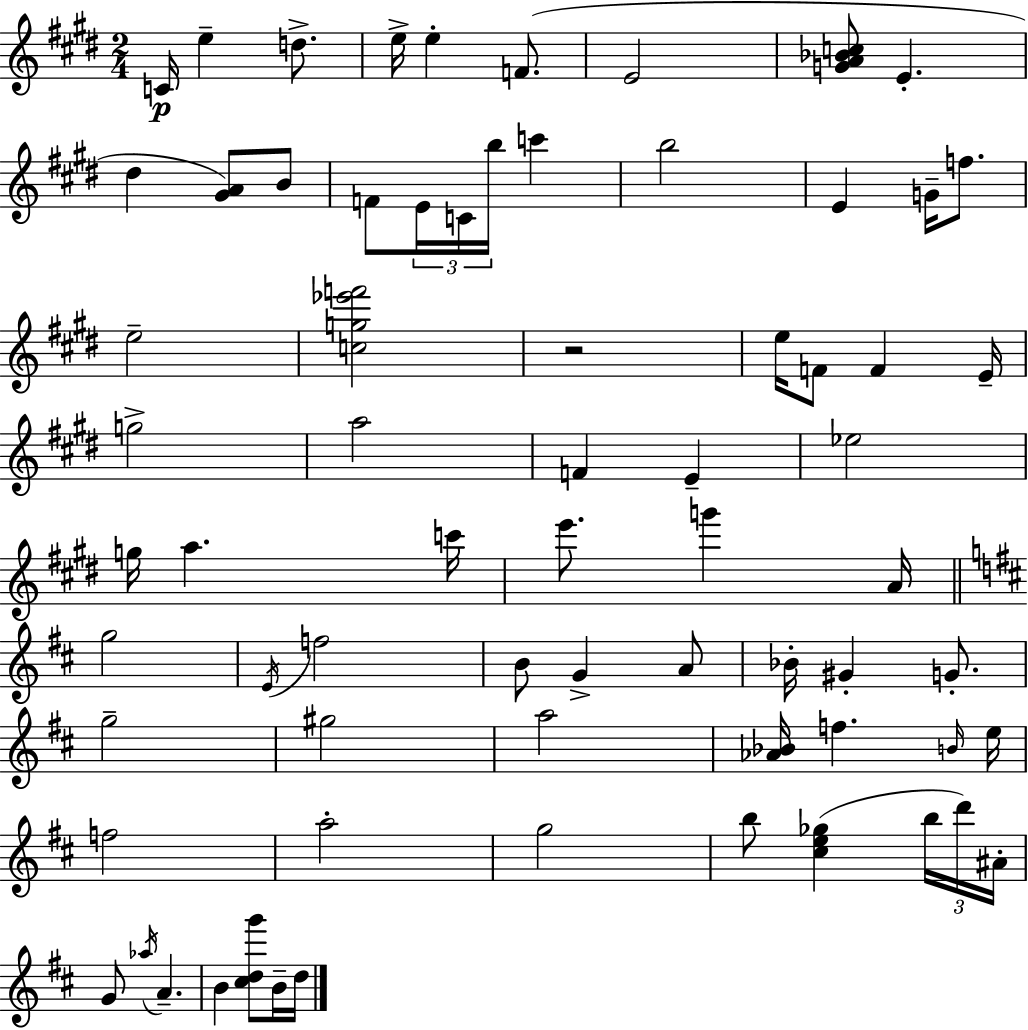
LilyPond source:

{
  \clef treble
  \numericTimeSignature
  \time 2/4
  \key e \major
  c'16\p e''4-- d''8.-> | e''16-> e''4-. f'8.( | e'2 | <g' a' bes' c''>8 e'4.-. | \break dis''4 <gis' a'>8) b'8 | f'8 \tuplet 3/2 { e'16 c'16 b''16 } c'''4 | b''2 | e'4 g'16-- f''8. | \break e''2-- | <c'' g'' ees''' f'''>2 | r2 | e''16 f'8 f'4 e'16-- | \break g''2-> | a''2 | f'4 e'4-- | ees''2 | \break g''16 a''4. c'''16 | e'''8. g'''4 a'16 | \bar "||" \break \key d \major g''2 | \acciaccatura { e'16 } f''2 | b'8 g'4-> a'8 | bes'16-. gis'4-. g'8.-. | \break g''2-- | gis''2 | a''2 | <aes' bes'>16 f''4. \grace { b'16 } e''16 | \break f''2 | a''2-. | g''2 | b''8 <cis'' e'' ges''>4( \tuplet 3/2 { b''16 d'''16) ais'16-. } | \break g'8 \acciaccatura { aes''16 } a'4.-- | b'4 <cis'' d'' g'''>8 b'16-- d''16 | \bar "|."
}